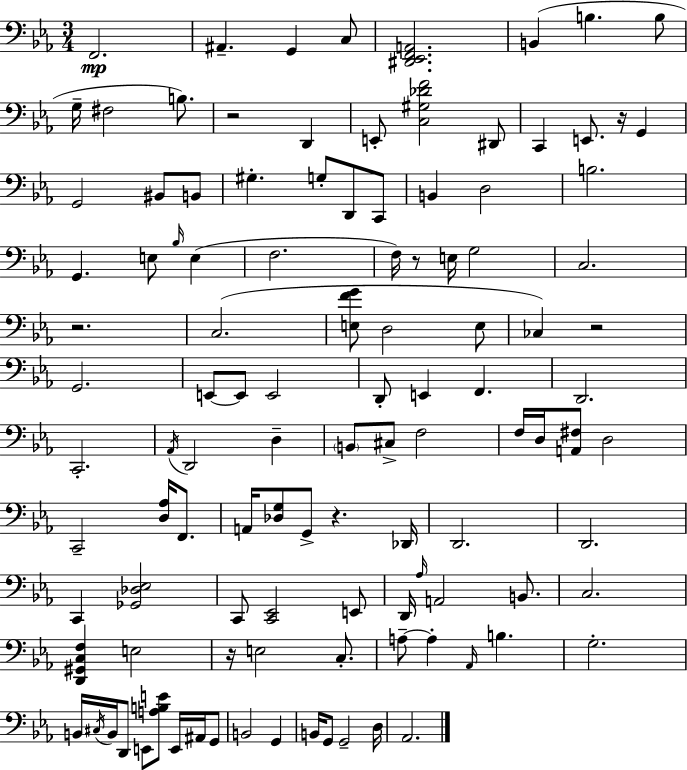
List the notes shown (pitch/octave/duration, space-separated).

F2/h. A#2/q. G2/q C3/e [D#2,Eb2,F2,A2]/h. B2/q B3/q. B3/e G3/s F#3/h B3/e. R/h D2/q E2/e [C3,G#3,Db4,F4]/h D#2/e C2/q E2/e. R/s G2/q G2/h B#2/e B2/e G#3/q. G3/e D2/e C2/e B2/q D3/h B3/h. G2/q. E3/e {Bb3/s} E3/q F3/h. F3/s R/e E3/s G3/h C3/h. R/h. C3/h. [E3,F4,G4]/e D3/h E3/e Cb3/q R/h G2/h. E2/e E2/e E2/h D2/e E2/q F2/q. D2/h. C2/h. {Ab2/s} D2/h D3/q B2/e C#3/e F3/h F3/s D3/s [A2,F#3]/e D3/h C2/h [D3,Ab3]/s F2/e. A2/s [Db3,G3]/e G2/e R/q. Db2/s D2/h. D2/h. C2/q [Gb2,Db3,Eb3]/h C2/e [C2,Eb2]/h E2/e D2/s {Ab3/s} A2/h B2/e. C3/h. [D2,G#2,C3,F3]/q E3/h R/s E3/h C3/e. A3/e A3/q {Ab2/s} B3/q. G3/h. B2/s {C#3/s} B2/s D2/e E2/e [A3,B3,E4]/e E2/s A#2/s G2/e B2/h G2/q B2/s G2/e G2/h D3/s Ab2/h.